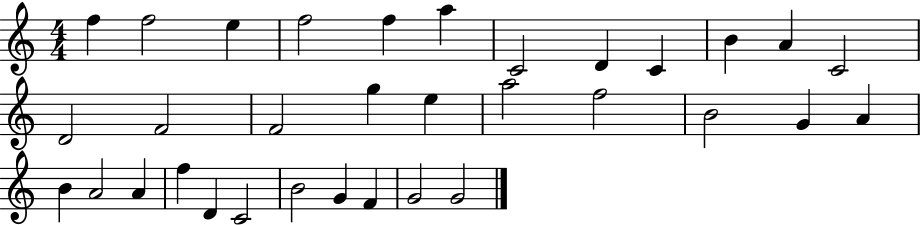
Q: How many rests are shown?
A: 0